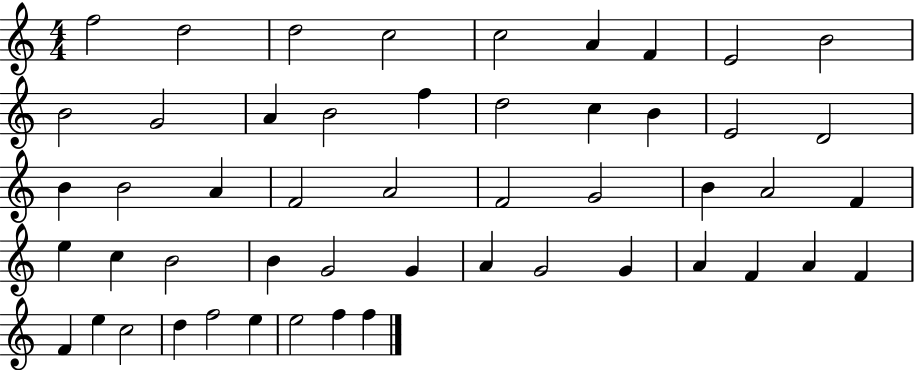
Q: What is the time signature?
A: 4/4